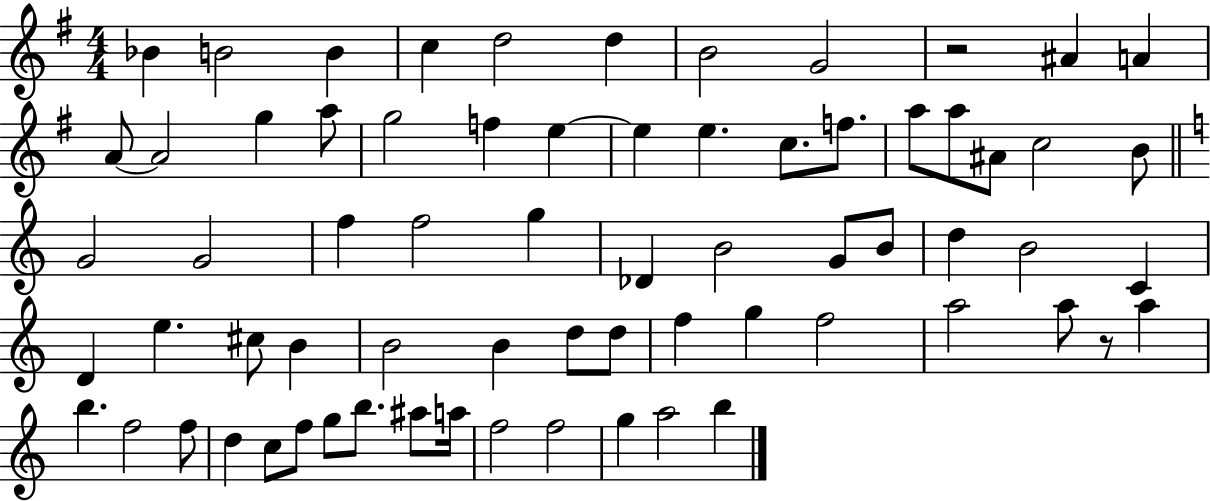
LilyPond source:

{
  \clef treble
  \numericTimeSignature
  \time 4/4
  \key g \major
  bes'4 b'2 b'4 | c''4 d''2 d''4 | b'2 g'2 | r2 ais'4 a'4 | \break a'8~ a'2 g''4 a''8 | g''2 f''4 e''4~ | e''4 e''4. c''8. f''8. | a''8 a''8 ais'8 c''2 b'8 | \break \bar "||" \break \key c \major g'2 g'2 | f''4 f''2 g''4 | des'4 b'2 g'8 b'8 | d''4 b'2 c'4 | \break d'4 e''4. cis''8 b'4 | b'2 b'4 d''8 d''8 | f''4 g''4 f''2 | a''2 a''8 r8 a''4 | \break b''4. f''2 f''8 | d''4 c''8 f''8 g''8 b''8. ais''8 a''16 | f''2 f''2 | g''4 a''2 b''4 | \break \bar "|."
}